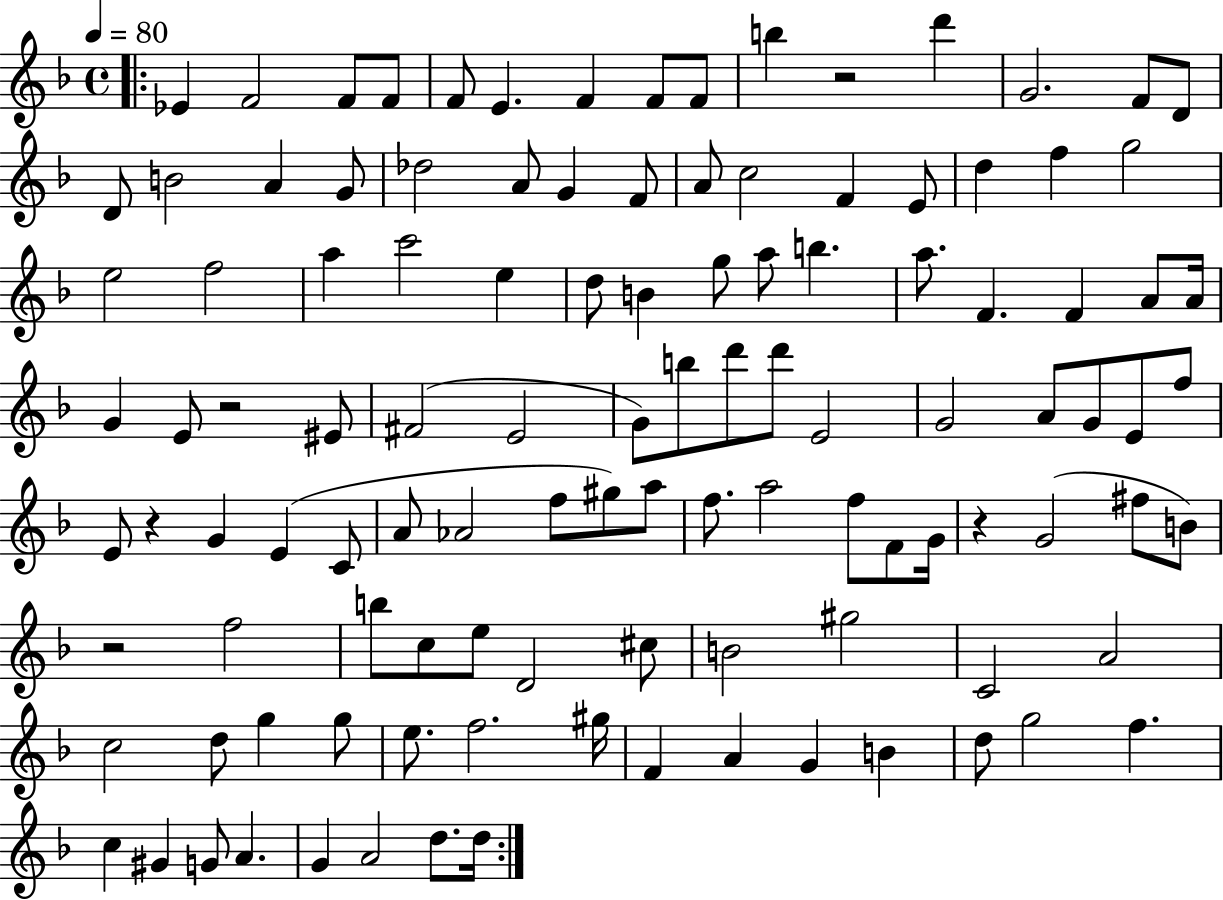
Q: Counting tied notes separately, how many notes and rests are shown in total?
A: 113